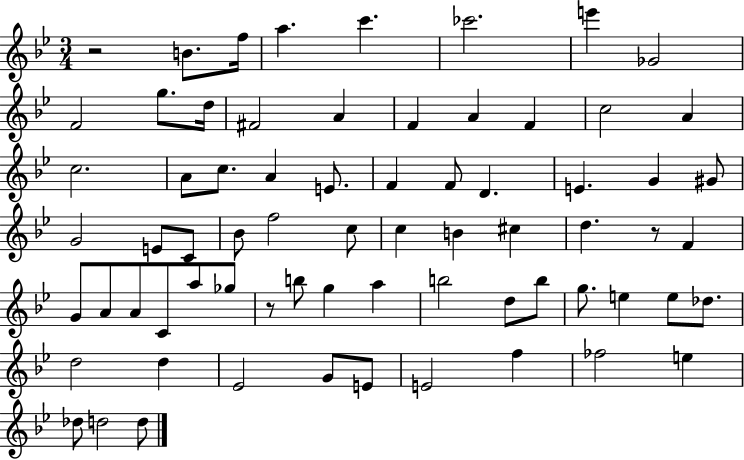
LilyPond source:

{
  \clef treble
  \numericTimeSignature
  \time 3/4
  \key bes \major
  r2 b'8. f''16 | a''4. c'''4. | ces'''2. | e'''4 ges'2 | \break f'2 g''8. d''16 | fis'2 a'4 | f'4 a'4 f'4 | c''2 a'4 | \break c''2. | a'8 c''8. a'4 e'8. | f'4 f'8 d'4. | e'4. g'4 gis'8 | \break g'2 e'8 c'8 | bes'8 f''2 c''8 | c''4 b'4 cis''4 | d''4. r8 f'4 | \break g'8 a'8 a'8 c'8 a''8 ges''8 | r8 b''8 g''4 a''4 | b''2 d''8 b''8 | g''8. e''4 e''8 des''8. | \break d''2 d''4 | ees'2 g'8 e'8 | e'2 f''4 | fes''2 e''4 | \break des''8 d''2 d''8 | \bar "|."
}